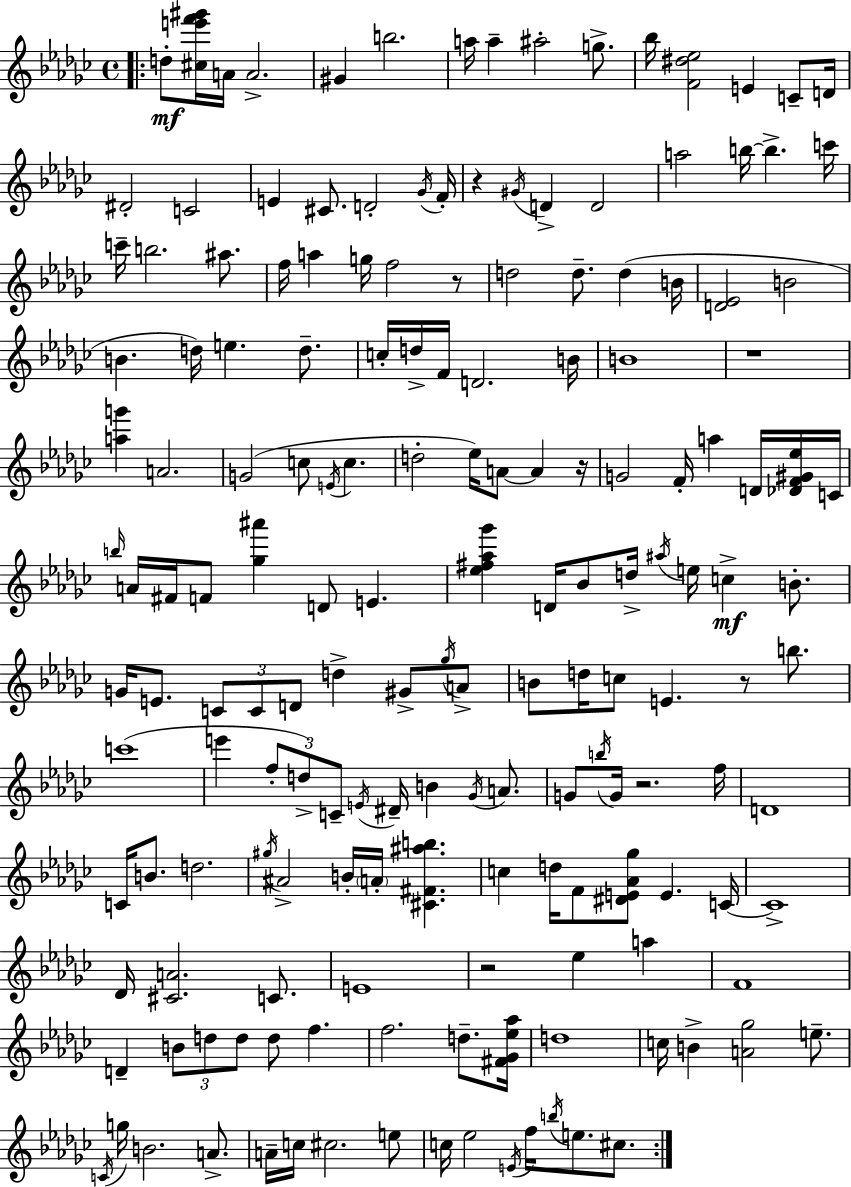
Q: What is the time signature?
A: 4/4